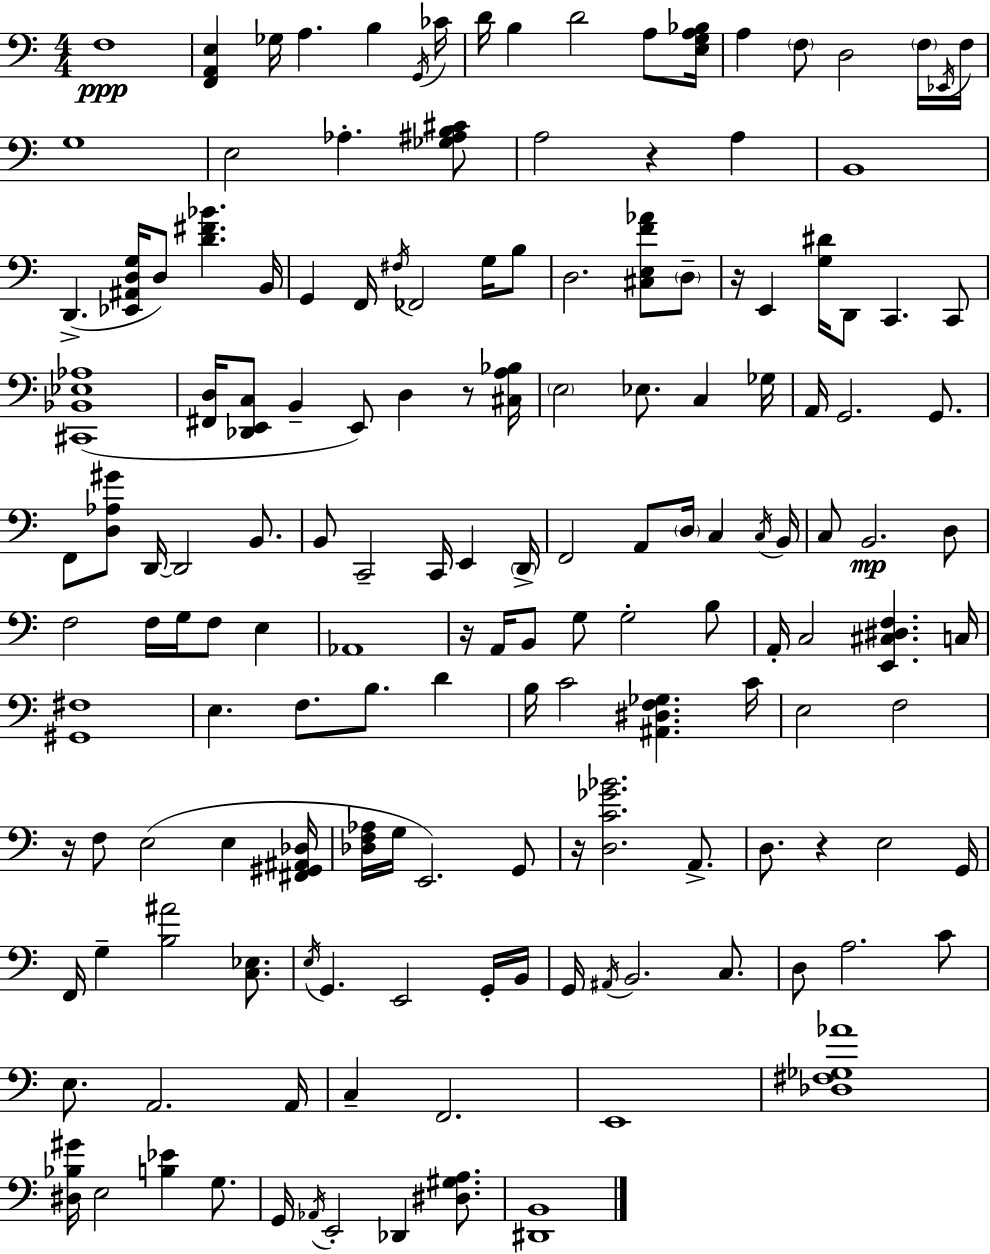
{
  \clef bass
  \numericTimeSignature
  \time 4/4
  \key a \minor
  f1\ppp | <f, a, e>4 ges16 a4. b4 \acciaccatura { g,16 } ces'16 | d'16 b4 d'2 a8 <e g a bes>16 | a4 \parenthesize f8 d2 \parenthesize f16 \acciaccatura { ees,16 } f16 | \break g1 | e2 aes4.-. <ges ais b cis'>8 | a2 r4 a4 | b,1 | \break d,4.->( <ees, ais, d g>16 d8) <d' fis' bes'>4. b,16 | g,4 f,16 \acciaccatura { fis16 } fes,2 g16 b8 | d2. <cis e f' aes'>8 \parenthesize d8-- | r16 e,4 <g dis'>16 d,8 c,4. c,8 | \break <cis, bes, ees aes>1( | <fis, d>16 <des, e, c>8 b,4-- e,8) d4 r8 <cis a bes>16 | \parenthesize e2 ees8. c4 ges16 | a,16 g,2. g,8. | \break f,8 <d aes gis'>8 d,16~ d,2 b,8. | b,8 c,2-- c,16 e,4 \parenthesize d,16-> | f,2 a,8 \parenthesize d16 c4 \acciaccatura { c16 } b,16 | c8 b,2.\mp d8 | \break f2 f16 g16 f8 e4 | aes,1 | r16 a,16 b,8 g8 g2-. b8 | a,16-. c2 <e, cis dis f>4. c16 | \break <gis, fis>1 | e4. f8. b8. d'4 | b16 c'2 <ais, dis f ges>4. c'16 | e2 f2 | \break r16 f8 e2( e4 <fis, gis, ais, des>16 | <des f aes>16 g16 e,2.) g,8 | r16 <d c' ges' bes'>2. a,8.-> | d8. r4 e2 g,16 | \break f,16 g4-- <b ais'>2 <c ees>8. | \acciaccatura { e16 } g,4. e,2 g,16-. b,16 | g,16 \acciaccatura { ais,16 } b,2. c8. | d8 a2. c'8 | \break e8. a,2. a,16 | c4-- f,2. | e,1 | <des fis ges aes'>1 | \break <dis bes gis'>16 e2 <b ees'>4 g8. | g,16 \acciaccatura { aes,16 } e,2-. des,4 <dis gis a>8. | <dis, b,>1 | \bar "|."
}